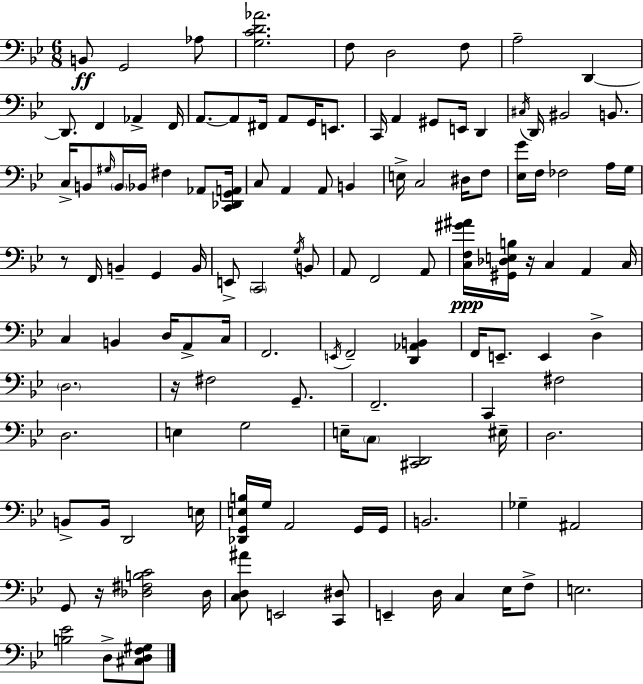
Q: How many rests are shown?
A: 4